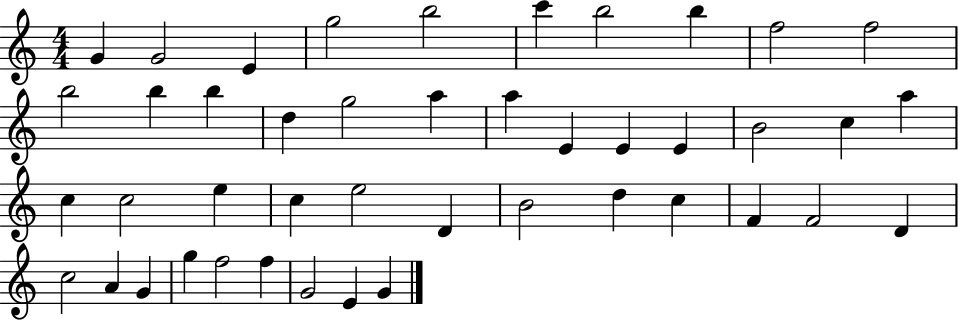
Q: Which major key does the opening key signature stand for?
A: C major